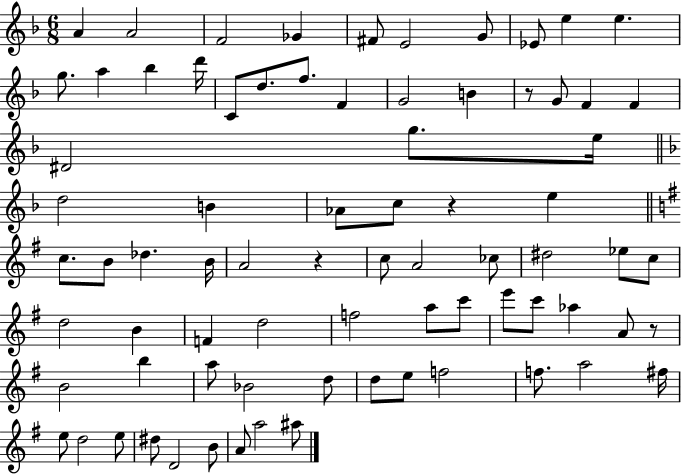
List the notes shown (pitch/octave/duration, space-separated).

A4/q A4/h F4/h Gb4/q F#4/e E4/h G4/e Eb4/e E5/q E5/q. G5/e. A5/q Bb5/q D6/s C4/e D5/e. F5/e. F4/q G4/h B4/q R/e G4/e F4/q F4/q D#4/h G5/e. E5/s D5/h B4/q Ab4/e C5/e R/q E5/q C5/e. B4/e Db5/q. B4/s A4/h R/q C5/e A4/h Cb5/e D#5/h Eb5/e C5/e D5/h B4/q F4/q D5/h F5/h A5/e C6/e E6/e C6/e Ab5/q A4/e R/e B4/h B5/q A5/e Bb4/h D5/e D5/e E5/e F5/h F5/e. A5/h F#5/s E5/e D5/h E5/e D#5/e D4/h B4/e A4/e A5/h A#5/e